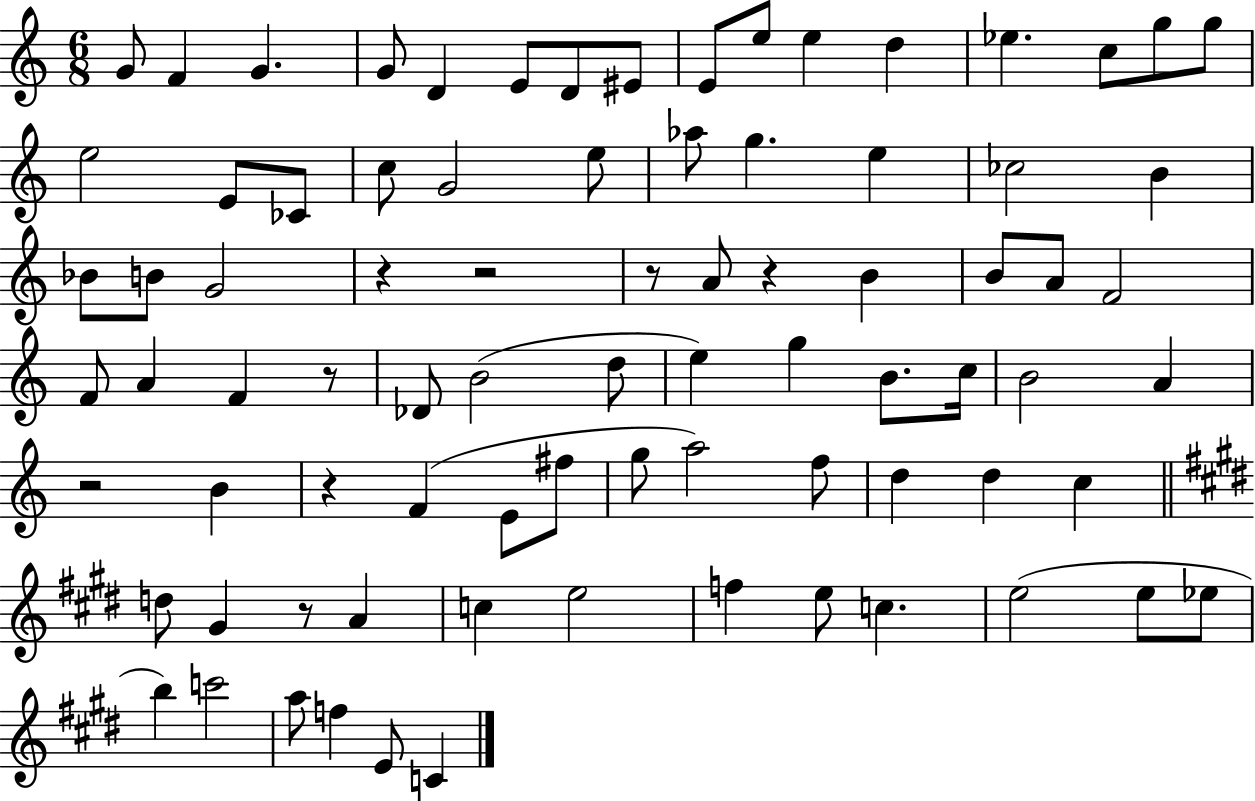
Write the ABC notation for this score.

X:1
T:
M:6/8
L:1/8
K:C
G F2 G3 | G D2 E D ^E | E e e2 d2 | _e3 c g g |
e4 E _C | c G4 e | _a g3 e2 | _c4 B2 |
_B =B G4 | z2 z4 | z A z2 B2 | B A F4 |
F A2 F2 z | _D (B4 =d | e2) g2 B3/2 c/2 | B4 A2 |
z4 B2 | z2 (F2 E ^f | g a4) f | d2 d2 c2 ||
K:E
=d G2 z A2 | =c2 e4 | =f2 e =c3 | (e4 e _e |
b2) =c'4 | a =f2 E =C2 |]